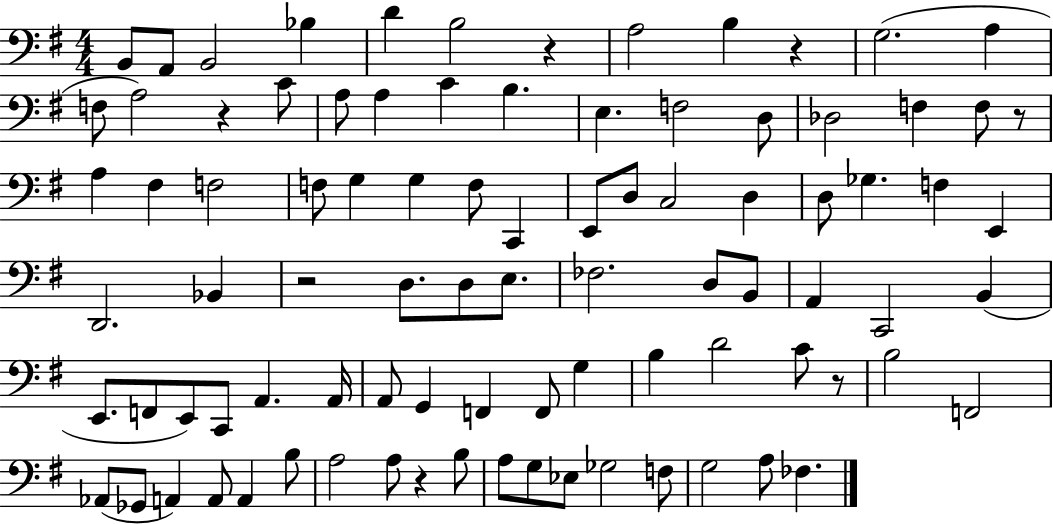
B2/e A2/e B2/h Bb3/q D4/q B3/h R/q A3/h B3/q R/q G3/h. A3/q F3/e A3/h R/q C4/e A3/e A3/q C4/q B3/q. E3/q. F3/h D3/e Db3/h F3/q F3/e R/e A3/q F#3/q F3/h F3/e G3/q G3/q F3/e C2/q E2/e D3/e C3/h D3/q D3/e Gb3/q. F3/q E2/q D2/h. Bb2/q R/h D3/e. D3/e E3/e. Fb3/h. D3/e B2/e A2/q C2/h B2/q E2/e. F2/e E2/e C2/e A2/q. A2/s A2/e G2/q F2/q F2/e G3/q B3/q D4/h C4/e R/e B3/h F2/h Ab2/e Gb2/e A2/q A2/e A2/q B3/e A3/h A3/e R/q B3/e A3/e G3/e Eb3/e Gb3/h F3/e G3/h A3/e Fb3/q.